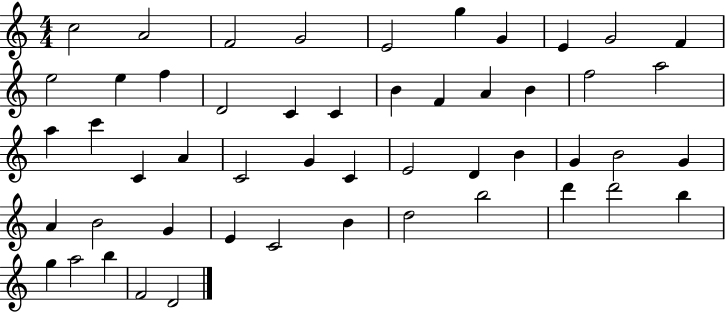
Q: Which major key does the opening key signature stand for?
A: C major